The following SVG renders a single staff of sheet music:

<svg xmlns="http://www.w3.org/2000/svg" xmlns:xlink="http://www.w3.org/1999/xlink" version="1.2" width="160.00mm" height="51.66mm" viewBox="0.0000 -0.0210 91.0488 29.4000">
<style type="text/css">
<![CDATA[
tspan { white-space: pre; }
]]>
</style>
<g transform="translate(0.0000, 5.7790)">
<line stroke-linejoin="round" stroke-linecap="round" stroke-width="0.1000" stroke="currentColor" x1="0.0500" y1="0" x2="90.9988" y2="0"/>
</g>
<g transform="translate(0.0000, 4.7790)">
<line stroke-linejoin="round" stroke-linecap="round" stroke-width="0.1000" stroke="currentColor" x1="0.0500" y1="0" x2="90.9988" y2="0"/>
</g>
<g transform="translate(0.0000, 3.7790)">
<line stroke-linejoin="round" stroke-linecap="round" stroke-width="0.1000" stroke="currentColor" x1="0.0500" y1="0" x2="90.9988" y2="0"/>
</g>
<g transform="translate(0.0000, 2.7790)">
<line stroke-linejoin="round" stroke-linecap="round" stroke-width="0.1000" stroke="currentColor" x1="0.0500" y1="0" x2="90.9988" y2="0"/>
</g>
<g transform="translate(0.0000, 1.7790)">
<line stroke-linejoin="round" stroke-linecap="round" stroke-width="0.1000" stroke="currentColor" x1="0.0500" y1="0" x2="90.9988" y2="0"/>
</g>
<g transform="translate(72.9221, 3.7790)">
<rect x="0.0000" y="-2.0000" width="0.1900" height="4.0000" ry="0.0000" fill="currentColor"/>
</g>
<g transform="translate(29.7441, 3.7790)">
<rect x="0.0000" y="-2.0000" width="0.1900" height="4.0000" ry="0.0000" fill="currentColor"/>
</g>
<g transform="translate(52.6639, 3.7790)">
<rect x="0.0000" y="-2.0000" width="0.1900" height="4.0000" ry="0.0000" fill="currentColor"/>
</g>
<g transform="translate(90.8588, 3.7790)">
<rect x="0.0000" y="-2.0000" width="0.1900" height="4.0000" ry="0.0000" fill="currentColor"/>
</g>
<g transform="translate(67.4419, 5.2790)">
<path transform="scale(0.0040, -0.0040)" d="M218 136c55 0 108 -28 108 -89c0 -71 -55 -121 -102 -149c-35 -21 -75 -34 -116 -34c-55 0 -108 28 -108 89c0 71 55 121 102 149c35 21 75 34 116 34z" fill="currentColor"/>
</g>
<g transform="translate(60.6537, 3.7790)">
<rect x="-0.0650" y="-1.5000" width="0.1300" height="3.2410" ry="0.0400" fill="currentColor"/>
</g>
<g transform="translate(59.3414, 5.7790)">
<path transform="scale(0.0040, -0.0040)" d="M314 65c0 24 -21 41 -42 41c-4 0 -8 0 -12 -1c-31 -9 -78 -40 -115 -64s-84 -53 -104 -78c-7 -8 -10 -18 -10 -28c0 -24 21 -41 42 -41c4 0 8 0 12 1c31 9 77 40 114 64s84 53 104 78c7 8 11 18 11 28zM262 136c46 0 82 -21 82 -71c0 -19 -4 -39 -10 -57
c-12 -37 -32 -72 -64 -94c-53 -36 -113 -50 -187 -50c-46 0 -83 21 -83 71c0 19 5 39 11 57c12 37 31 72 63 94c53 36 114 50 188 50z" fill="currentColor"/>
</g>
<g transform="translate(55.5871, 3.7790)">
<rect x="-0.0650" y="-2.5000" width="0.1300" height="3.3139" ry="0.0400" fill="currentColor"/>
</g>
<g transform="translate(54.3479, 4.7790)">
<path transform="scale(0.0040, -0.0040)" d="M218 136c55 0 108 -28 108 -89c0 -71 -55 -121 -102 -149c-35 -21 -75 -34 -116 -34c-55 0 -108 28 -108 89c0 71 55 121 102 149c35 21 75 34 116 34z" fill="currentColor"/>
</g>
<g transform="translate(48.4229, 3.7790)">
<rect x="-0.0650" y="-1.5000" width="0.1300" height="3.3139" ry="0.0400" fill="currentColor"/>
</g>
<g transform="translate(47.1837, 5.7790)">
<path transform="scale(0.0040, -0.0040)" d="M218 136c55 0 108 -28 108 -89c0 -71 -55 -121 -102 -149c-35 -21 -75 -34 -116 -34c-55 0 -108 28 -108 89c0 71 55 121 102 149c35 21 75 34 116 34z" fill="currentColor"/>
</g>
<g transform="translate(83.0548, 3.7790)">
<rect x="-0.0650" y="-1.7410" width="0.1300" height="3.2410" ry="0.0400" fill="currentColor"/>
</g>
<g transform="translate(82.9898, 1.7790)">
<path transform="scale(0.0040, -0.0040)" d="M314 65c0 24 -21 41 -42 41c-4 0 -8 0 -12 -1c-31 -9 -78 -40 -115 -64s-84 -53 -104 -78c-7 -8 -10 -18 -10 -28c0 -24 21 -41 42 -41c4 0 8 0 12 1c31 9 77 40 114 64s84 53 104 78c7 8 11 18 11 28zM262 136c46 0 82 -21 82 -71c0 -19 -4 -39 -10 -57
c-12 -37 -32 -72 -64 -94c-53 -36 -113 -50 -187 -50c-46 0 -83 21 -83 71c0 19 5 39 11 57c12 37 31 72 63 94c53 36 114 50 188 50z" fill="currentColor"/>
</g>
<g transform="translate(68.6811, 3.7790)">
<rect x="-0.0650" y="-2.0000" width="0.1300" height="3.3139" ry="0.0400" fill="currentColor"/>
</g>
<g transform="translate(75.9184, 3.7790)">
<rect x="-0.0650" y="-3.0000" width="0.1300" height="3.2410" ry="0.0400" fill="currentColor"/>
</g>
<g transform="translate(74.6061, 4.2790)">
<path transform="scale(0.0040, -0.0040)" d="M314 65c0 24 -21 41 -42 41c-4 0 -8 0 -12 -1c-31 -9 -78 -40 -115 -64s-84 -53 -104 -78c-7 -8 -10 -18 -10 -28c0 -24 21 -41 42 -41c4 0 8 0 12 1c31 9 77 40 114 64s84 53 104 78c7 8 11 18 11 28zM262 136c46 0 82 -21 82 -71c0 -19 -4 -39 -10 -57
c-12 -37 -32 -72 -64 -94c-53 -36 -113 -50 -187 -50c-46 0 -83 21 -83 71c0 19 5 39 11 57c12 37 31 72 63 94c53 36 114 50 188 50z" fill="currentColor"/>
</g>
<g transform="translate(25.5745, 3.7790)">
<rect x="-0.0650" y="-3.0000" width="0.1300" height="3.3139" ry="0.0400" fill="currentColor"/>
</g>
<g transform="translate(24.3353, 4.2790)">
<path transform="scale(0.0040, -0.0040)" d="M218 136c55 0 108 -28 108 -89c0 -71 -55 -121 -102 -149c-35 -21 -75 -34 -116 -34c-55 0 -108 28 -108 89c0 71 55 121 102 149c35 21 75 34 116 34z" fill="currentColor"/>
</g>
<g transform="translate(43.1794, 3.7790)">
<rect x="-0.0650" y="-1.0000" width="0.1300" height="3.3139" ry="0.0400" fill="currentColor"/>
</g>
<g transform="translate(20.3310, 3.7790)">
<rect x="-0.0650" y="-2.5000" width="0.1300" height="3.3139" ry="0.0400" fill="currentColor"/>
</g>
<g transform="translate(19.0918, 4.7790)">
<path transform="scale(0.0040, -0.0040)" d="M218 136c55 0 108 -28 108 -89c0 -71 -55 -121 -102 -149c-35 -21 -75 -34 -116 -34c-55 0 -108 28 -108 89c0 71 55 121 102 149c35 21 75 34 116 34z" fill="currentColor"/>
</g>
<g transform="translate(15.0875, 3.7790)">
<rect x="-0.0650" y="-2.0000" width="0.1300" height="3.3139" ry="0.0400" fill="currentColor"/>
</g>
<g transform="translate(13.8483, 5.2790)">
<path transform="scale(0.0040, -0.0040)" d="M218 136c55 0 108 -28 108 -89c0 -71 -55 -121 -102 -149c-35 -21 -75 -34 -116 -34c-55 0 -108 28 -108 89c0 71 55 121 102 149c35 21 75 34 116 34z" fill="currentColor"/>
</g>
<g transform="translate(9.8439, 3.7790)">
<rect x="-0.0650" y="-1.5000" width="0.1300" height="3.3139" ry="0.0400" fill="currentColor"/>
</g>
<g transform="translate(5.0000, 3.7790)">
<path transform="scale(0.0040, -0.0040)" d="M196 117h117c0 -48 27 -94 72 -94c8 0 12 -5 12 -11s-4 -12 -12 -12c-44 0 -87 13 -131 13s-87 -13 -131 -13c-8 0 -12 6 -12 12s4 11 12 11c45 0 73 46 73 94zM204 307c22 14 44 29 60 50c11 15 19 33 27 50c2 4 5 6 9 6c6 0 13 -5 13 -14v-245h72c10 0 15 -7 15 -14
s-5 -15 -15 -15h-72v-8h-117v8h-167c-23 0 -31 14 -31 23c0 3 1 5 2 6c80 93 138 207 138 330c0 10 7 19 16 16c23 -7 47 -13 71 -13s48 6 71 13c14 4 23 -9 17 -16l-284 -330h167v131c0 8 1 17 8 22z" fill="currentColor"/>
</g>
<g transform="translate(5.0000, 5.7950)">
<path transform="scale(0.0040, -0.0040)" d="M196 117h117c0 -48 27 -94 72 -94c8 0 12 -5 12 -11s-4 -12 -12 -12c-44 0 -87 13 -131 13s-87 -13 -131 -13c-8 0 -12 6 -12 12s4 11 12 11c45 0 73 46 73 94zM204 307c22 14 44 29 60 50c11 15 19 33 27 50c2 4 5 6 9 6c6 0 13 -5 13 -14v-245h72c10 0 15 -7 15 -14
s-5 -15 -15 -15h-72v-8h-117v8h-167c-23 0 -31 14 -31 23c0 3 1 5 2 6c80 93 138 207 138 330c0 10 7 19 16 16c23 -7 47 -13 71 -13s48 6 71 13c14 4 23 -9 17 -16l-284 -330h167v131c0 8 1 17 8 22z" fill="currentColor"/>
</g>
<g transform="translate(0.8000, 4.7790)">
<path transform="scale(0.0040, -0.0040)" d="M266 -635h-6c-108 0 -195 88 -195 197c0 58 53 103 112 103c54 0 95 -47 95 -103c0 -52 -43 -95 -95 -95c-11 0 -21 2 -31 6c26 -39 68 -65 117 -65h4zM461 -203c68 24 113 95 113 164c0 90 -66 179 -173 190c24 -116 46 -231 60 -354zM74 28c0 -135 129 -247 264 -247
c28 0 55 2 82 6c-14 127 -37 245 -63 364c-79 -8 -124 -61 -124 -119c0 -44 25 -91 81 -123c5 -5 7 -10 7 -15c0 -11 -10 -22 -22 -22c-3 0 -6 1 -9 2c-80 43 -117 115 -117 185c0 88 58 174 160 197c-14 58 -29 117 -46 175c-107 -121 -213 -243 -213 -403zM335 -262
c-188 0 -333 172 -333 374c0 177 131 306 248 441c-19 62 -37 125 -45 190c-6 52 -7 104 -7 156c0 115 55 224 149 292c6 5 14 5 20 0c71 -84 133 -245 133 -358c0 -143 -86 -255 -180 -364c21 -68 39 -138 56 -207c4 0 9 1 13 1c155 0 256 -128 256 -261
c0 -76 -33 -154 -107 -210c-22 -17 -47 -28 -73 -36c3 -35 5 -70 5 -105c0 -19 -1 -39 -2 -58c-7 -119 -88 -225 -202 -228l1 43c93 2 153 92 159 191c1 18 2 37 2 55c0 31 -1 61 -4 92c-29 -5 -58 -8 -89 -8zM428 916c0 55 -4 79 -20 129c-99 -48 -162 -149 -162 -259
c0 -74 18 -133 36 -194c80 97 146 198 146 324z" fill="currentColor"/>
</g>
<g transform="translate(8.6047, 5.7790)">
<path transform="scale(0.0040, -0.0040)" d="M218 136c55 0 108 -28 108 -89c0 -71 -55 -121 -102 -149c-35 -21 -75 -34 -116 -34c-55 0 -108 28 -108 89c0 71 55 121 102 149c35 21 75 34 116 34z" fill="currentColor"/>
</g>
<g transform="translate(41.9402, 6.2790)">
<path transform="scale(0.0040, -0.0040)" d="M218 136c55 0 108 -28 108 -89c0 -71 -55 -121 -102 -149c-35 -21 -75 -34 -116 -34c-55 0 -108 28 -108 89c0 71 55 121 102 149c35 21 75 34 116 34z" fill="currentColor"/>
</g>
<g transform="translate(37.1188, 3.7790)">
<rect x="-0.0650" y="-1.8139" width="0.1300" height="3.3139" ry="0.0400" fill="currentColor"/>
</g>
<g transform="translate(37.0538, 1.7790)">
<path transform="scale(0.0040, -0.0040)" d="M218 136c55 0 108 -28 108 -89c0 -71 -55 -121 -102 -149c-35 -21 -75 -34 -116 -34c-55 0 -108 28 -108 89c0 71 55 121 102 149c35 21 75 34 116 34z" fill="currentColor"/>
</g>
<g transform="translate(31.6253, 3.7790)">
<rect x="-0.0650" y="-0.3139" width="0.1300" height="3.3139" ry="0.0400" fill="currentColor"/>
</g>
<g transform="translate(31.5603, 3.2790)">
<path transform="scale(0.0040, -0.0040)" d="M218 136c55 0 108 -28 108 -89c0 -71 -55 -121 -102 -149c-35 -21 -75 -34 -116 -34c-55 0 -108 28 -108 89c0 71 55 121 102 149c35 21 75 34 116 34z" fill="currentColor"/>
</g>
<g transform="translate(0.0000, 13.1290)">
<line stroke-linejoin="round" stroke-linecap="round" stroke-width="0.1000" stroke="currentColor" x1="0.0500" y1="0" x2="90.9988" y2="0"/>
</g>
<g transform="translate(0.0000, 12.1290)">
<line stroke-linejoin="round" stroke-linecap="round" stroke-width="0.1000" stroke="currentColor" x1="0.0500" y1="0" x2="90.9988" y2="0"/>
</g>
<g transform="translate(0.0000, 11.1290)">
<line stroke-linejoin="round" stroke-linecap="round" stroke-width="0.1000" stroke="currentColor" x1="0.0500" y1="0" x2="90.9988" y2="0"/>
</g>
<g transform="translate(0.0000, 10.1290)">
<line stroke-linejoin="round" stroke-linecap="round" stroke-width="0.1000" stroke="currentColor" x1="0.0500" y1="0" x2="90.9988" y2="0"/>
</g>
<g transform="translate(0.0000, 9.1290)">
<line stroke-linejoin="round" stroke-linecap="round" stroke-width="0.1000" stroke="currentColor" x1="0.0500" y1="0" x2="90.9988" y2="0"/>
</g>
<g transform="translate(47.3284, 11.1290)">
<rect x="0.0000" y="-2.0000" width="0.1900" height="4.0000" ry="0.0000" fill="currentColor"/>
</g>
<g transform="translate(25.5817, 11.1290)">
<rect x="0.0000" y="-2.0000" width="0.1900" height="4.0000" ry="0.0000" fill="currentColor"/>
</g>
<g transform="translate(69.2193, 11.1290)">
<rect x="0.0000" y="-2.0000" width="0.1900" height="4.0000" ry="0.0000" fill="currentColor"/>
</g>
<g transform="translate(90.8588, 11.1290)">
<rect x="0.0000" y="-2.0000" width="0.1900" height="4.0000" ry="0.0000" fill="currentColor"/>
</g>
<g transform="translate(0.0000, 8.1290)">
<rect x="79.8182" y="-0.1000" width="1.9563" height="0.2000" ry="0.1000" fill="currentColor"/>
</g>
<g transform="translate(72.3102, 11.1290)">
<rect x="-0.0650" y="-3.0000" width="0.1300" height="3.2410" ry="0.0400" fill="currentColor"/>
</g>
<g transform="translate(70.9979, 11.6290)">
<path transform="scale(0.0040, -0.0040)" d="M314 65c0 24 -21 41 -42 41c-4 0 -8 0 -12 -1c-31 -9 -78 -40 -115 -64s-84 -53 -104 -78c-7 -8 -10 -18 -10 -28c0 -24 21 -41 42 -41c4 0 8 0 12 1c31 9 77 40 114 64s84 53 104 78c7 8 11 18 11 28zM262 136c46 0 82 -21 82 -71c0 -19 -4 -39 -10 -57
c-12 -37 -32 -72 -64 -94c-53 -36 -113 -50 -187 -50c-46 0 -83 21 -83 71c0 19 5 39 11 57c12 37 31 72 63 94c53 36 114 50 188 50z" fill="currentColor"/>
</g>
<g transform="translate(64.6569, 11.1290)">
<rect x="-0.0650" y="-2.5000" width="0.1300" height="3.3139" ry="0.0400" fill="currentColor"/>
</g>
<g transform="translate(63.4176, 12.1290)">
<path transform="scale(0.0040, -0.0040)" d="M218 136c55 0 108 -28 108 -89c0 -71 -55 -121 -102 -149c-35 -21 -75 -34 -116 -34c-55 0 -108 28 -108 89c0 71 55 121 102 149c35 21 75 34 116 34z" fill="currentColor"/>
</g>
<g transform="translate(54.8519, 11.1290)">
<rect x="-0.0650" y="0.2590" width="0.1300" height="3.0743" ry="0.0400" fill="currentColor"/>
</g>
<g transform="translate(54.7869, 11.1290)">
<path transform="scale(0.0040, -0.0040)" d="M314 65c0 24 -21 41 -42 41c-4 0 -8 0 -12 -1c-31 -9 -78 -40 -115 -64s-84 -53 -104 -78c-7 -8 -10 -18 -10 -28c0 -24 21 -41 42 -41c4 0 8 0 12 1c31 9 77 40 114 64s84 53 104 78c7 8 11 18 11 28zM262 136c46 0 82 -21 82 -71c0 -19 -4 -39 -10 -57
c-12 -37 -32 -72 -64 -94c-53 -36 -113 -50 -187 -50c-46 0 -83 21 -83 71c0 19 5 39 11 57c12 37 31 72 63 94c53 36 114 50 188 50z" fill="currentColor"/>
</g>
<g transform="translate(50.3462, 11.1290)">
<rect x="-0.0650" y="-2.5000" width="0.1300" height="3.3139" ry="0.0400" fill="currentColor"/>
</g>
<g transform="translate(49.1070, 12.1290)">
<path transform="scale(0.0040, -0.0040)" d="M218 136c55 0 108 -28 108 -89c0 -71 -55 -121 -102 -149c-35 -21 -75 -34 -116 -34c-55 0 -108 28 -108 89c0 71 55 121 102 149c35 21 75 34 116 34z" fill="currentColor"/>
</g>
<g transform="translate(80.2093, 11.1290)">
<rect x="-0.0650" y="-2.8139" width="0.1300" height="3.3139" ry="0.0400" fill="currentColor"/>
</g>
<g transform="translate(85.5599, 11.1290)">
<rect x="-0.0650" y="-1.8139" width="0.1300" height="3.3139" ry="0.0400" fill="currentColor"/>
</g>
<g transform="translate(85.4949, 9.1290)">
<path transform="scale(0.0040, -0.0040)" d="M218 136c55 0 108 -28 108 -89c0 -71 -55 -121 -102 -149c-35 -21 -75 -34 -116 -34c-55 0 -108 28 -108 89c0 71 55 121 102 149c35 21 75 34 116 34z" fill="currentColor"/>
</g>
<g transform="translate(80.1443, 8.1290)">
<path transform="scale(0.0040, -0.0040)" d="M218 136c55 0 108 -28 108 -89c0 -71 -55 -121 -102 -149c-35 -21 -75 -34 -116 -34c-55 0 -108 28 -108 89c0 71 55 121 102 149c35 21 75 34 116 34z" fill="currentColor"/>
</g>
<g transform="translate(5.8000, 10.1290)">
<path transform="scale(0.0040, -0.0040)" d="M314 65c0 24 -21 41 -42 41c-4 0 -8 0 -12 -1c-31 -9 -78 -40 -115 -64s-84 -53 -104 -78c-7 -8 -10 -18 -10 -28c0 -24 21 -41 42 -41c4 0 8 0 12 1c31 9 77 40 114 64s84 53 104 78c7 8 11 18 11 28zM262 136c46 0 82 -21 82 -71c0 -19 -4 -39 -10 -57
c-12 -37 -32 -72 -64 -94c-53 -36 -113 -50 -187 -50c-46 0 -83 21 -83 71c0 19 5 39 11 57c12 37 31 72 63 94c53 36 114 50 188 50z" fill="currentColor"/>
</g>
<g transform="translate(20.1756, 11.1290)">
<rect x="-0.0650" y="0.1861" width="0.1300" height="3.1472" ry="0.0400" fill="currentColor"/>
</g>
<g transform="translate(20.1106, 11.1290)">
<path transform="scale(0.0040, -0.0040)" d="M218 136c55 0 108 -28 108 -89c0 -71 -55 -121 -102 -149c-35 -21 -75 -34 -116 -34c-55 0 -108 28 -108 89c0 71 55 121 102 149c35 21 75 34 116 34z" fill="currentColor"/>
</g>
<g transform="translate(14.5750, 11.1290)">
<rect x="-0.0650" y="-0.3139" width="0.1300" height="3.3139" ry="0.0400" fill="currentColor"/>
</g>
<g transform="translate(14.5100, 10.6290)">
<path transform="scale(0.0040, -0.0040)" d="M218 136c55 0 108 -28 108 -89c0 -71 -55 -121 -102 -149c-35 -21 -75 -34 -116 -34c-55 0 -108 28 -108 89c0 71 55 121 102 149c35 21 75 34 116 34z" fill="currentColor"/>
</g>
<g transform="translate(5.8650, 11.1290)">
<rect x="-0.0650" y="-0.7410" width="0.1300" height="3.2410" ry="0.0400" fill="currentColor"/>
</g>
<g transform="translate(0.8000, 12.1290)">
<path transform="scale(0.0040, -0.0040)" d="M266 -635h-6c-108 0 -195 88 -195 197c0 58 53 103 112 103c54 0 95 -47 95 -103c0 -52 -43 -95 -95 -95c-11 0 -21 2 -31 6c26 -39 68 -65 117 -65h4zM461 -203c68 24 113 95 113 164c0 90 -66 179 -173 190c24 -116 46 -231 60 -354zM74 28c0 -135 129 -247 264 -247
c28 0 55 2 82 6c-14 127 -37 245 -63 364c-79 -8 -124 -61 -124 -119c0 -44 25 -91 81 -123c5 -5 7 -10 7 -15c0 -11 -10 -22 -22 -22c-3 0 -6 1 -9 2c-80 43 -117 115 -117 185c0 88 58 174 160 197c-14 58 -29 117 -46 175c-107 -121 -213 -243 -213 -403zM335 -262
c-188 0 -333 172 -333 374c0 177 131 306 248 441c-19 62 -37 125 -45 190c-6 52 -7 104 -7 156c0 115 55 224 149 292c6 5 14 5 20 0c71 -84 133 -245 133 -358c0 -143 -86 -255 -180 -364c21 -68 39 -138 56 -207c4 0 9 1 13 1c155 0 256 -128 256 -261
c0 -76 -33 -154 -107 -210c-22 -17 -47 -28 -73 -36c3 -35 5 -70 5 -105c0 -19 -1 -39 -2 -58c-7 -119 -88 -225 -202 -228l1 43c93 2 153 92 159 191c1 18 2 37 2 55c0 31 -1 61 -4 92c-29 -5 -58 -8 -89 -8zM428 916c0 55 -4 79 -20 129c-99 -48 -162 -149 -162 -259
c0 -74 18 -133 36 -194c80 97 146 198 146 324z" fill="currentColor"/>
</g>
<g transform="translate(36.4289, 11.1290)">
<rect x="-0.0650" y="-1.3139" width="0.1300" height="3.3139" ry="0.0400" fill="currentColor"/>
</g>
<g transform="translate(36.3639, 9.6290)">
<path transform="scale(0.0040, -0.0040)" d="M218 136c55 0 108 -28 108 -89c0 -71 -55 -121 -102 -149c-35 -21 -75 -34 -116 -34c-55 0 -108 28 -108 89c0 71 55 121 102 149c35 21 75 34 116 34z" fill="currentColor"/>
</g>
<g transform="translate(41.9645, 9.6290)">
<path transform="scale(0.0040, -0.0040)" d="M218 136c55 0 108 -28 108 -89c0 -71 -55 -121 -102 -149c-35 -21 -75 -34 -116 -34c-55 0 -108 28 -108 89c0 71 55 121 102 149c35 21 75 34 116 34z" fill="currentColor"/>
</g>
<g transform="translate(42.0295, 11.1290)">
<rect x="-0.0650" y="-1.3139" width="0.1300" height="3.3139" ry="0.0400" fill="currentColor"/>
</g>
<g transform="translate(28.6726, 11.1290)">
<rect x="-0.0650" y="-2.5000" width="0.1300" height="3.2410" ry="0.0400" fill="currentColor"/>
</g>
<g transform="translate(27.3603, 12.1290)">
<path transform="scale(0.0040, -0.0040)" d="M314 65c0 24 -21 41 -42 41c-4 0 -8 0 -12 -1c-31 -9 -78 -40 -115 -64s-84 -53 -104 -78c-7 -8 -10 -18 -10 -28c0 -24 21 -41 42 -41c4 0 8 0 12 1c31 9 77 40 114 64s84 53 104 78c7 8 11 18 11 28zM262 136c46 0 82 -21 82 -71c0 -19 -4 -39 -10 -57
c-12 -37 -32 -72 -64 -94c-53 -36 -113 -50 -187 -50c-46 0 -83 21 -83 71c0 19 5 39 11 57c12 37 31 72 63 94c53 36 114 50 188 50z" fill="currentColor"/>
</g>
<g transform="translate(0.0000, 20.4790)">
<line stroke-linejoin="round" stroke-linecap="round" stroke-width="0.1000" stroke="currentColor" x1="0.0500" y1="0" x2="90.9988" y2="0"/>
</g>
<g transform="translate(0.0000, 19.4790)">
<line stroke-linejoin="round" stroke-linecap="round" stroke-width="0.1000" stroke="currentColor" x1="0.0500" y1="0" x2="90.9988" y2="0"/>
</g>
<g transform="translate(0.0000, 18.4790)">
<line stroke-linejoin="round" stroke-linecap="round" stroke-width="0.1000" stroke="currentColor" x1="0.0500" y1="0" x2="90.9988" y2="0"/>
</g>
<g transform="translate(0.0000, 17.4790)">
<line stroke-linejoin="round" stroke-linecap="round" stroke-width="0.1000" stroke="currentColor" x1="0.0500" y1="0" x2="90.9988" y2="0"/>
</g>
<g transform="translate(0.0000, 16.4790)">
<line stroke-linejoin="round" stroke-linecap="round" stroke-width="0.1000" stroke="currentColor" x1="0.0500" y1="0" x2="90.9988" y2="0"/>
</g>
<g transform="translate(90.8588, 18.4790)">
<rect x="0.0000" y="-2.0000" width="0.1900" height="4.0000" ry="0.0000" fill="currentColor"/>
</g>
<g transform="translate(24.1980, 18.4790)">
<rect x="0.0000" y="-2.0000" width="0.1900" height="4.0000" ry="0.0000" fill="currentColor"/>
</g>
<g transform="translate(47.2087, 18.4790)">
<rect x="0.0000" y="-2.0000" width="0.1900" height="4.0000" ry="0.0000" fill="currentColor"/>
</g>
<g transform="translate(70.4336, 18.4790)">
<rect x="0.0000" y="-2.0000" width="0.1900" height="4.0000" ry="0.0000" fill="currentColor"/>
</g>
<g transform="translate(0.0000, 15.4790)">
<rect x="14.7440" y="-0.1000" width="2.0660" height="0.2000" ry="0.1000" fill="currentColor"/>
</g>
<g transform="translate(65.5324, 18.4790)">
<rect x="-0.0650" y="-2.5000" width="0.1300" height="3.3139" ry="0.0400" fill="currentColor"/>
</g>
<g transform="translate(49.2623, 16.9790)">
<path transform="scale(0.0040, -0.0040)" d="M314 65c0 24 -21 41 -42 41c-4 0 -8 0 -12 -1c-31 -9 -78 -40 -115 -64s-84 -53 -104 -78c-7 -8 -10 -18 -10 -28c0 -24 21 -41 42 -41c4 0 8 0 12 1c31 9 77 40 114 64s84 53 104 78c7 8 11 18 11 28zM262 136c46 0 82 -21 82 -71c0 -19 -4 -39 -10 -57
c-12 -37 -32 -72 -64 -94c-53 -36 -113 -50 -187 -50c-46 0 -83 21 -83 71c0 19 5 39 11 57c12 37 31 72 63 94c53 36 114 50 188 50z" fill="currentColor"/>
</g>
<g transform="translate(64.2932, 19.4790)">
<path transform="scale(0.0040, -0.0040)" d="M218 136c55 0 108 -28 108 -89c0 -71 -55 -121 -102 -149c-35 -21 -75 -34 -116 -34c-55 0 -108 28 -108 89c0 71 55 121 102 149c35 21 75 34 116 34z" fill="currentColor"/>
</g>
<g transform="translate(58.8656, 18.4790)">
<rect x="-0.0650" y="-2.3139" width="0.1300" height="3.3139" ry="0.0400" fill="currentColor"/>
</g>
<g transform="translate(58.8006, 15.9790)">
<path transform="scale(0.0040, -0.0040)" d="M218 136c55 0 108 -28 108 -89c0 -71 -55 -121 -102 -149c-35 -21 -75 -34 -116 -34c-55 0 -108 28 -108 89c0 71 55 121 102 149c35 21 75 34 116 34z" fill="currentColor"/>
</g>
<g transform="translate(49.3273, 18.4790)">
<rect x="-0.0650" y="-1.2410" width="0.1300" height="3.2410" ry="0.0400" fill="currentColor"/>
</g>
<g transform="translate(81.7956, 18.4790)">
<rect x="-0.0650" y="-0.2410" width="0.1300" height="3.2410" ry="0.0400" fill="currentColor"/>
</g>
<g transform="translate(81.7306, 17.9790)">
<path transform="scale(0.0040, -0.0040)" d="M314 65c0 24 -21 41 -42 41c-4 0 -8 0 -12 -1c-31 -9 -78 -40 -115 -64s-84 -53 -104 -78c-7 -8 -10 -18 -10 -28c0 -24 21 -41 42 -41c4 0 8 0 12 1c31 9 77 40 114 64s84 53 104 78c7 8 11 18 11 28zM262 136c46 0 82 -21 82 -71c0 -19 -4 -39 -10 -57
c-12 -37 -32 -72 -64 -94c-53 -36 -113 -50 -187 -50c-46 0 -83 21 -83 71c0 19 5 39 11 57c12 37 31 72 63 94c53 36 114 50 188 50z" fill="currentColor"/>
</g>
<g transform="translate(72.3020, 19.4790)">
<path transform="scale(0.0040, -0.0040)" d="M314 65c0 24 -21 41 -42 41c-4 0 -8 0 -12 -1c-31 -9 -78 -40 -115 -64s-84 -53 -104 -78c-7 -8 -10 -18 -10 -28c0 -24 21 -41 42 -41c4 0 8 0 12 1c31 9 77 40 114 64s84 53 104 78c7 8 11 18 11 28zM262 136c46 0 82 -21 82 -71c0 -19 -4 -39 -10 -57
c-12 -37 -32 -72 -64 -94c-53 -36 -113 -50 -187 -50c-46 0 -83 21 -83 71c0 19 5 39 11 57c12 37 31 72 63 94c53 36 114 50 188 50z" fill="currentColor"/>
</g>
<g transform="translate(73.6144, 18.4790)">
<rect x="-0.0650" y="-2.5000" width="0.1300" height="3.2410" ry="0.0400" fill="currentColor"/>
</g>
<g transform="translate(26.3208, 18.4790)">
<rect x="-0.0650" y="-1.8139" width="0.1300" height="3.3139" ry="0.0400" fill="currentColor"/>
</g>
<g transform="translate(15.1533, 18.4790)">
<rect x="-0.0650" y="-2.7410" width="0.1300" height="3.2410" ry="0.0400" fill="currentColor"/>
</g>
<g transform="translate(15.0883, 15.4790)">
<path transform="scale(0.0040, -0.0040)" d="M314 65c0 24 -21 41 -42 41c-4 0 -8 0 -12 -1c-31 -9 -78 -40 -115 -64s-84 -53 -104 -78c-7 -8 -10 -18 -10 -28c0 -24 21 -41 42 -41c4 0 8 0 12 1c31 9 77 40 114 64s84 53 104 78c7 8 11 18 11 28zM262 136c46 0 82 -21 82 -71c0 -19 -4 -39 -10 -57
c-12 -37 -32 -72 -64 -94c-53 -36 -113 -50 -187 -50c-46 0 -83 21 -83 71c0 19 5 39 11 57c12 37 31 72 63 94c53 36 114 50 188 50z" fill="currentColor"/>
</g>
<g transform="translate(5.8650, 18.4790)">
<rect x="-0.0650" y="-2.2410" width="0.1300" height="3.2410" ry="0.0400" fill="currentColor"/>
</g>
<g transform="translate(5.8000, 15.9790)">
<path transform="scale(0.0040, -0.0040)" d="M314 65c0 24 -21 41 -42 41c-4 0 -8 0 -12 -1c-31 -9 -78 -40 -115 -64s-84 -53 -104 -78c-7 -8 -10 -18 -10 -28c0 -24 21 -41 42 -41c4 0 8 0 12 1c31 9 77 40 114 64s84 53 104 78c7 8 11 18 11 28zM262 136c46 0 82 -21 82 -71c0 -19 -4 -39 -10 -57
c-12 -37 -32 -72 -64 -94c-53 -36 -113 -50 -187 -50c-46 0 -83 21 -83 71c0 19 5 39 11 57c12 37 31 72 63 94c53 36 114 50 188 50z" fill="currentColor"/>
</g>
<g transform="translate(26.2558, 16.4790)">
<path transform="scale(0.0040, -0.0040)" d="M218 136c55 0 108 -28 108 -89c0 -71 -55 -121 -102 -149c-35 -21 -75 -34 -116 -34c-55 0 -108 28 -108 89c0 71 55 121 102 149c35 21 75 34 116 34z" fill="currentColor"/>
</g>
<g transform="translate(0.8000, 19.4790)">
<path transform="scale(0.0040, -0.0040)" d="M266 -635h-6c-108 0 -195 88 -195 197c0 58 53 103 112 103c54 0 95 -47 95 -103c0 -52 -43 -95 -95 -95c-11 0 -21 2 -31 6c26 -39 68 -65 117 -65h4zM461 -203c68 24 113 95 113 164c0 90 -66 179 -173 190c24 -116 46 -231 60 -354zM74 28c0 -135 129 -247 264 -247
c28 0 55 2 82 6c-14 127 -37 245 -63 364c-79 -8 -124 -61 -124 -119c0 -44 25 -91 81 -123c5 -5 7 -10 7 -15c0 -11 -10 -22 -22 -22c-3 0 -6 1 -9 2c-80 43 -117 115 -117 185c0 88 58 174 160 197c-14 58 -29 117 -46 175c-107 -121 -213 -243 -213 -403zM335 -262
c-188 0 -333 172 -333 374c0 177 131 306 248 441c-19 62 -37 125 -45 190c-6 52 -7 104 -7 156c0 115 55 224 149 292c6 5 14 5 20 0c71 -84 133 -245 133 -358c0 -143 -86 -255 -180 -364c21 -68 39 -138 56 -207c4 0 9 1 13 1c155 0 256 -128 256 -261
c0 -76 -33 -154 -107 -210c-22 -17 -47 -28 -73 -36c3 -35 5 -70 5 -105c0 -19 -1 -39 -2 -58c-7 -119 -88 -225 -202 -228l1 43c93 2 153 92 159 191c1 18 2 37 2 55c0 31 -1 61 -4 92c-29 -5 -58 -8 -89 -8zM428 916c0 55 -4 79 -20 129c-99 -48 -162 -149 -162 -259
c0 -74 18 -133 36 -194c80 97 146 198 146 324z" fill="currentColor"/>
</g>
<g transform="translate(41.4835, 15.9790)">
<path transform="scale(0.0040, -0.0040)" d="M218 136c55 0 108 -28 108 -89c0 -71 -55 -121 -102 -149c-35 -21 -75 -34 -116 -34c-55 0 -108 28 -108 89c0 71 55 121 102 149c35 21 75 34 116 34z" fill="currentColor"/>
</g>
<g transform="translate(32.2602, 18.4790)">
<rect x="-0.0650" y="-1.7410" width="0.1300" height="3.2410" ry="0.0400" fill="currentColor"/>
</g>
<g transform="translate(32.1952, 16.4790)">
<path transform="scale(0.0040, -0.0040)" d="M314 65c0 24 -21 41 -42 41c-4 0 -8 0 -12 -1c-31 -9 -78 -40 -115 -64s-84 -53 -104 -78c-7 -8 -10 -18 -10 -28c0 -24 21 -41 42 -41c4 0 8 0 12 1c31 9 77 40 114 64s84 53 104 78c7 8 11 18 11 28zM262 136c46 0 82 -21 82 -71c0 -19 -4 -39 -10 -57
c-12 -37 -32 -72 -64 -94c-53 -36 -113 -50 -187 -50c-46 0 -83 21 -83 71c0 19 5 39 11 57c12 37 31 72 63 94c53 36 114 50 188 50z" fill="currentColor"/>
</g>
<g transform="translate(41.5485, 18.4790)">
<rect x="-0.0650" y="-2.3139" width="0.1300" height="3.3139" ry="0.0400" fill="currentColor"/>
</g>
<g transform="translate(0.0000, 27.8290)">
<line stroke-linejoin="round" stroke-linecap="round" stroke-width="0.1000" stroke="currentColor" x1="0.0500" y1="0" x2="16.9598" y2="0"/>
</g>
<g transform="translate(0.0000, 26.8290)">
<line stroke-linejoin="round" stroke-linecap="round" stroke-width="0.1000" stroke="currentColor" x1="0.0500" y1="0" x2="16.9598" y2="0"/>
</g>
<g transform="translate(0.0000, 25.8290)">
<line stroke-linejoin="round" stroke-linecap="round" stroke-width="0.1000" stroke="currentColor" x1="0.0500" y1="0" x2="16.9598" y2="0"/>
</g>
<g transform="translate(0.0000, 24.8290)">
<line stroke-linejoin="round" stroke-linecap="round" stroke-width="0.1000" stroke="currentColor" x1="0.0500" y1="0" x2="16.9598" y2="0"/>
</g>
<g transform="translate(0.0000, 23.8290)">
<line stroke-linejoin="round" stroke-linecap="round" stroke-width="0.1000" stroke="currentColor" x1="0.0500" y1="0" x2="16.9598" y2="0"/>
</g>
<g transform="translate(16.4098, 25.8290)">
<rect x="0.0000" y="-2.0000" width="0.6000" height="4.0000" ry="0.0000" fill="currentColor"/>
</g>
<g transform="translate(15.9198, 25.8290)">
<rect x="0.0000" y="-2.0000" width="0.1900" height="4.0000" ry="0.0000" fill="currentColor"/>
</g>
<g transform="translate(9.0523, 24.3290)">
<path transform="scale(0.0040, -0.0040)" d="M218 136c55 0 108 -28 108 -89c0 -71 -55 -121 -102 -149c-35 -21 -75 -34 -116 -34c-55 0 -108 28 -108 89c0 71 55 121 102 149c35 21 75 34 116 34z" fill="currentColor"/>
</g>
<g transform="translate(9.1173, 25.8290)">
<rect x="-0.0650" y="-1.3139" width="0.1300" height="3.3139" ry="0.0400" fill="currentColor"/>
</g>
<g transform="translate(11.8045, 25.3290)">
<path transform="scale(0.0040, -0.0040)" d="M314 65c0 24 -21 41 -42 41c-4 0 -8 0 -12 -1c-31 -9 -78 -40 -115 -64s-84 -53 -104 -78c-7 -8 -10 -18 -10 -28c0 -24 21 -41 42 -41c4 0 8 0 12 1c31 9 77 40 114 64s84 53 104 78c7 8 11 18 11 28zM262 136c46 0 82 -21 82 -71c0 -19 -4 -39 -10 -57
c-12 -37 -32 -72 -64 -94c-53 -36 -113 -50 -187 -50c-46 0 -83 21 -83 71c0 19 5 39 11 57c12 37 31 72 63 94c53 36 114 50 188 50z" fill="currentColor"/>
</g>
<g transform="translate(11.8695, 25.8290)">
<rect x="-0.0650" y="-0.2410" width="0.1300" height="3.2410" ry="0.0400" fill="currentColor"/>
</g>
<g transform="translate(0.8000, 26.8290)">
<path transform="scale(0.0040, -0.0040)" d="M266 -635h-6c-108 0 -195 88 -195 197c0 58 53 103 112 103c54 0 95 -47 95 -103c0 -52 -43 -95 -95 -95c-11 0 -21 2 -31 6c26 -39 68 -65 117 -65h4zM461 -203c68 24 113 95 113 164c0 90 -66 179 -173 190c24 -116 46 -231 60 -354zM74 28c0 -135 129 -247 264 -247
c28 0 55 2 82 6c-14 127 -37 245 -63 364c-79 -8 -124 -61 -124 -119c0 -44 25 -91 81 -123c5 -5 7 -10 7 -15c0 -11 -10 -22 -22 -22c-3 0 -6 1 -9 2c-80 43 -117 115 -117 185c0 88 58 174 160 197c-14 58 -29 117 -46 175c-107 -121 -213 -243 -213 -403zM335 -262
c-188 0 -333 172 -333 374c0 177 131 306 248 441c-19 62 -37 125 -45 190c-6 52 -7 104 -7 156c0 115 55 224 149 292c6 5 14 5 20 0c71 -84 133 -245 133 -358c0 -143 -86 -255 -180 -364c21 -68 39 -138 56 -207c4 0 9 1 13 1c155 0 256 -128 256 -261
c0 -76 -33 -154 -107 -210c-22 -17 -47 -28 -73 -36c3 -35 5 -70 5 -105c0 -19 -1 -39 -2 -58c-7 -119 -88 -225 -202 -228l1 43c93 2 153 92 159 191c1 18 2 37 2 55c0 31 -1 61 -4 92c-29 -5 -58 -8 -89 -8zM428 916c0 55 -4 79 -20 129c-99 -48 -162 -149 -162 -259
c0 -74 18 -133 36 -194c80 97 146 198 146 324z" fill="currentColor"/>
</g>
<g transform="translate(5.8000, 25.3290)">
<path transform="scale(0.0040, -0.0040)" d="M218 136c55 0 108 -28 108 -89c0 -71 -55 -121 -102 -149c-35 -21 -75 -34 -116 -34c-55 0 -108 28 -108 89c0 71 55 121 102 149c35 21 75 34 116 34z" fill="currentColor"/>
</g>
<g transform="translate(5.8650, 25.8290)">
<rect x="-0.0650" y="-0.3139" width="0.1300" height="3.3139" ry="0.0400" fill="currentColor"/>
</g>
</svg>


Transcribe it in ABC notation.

X:1
T:
M:4/4
L:1/8
K:C
E2 F2 G2 A2 | c2 f2 D2 E2 | G2 E4 F2 | A4 f4 |
d4 c2 B2 | G4 e2 e2 | G2 B4 G2 | A4 a2 f2 |
g4 a4 | f2 f4 g2 | e4 g2 G2 | G4 c4 |
c2 e2 c4 |]